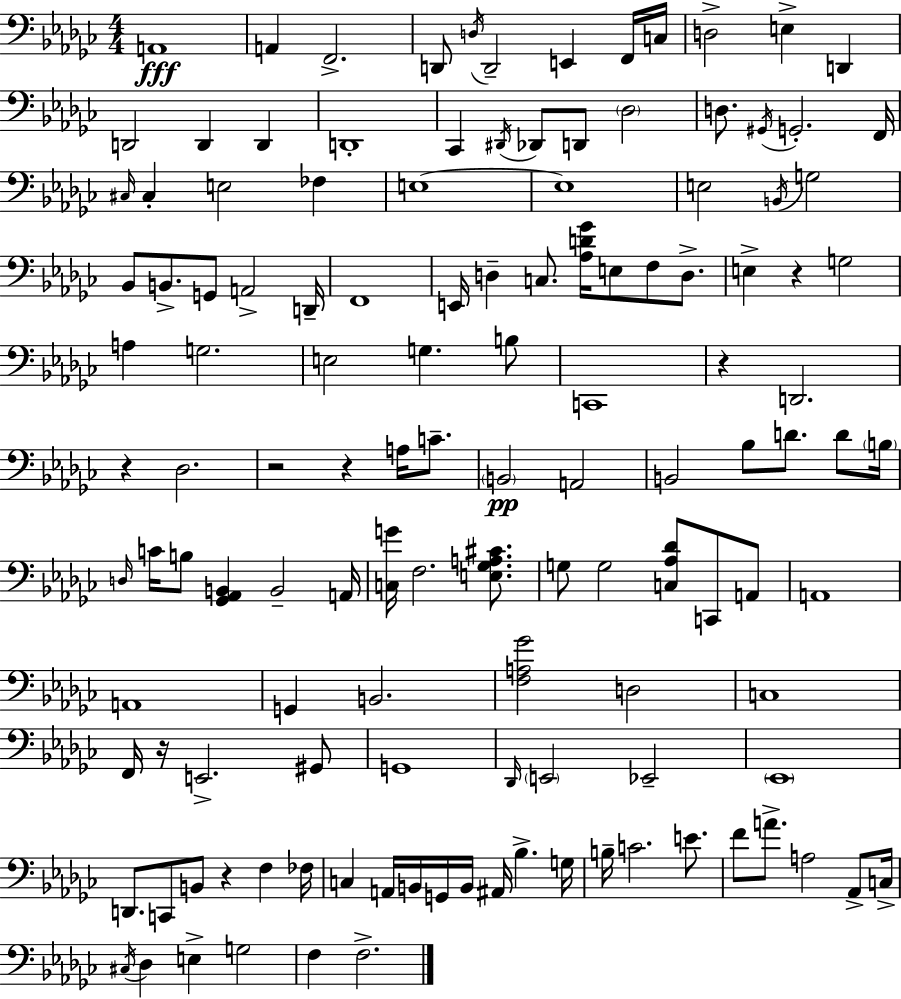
{
  \clef bass
  \numericTimeSignature
  \time 4/4
  \key ees \minor
  a,1\fff | a,4 f,2.-> | d,8 \acciaccatura { d16 } d,2-- e,4 f,16 c16 | d2-> e4-> d,4 | \break d,2 d,4 d,4 | d,1-. | ces,4 \acciaccatura { dis,16 } des,8 d,8 \parenthesize des2 | d8. \acciaccatura { gis,16 } g,2.-. f,16 | \break \grace { cis16 } cis4-. e2 fes4 | e1~ | e1 | e2 \acciaccatura { b,16 } g2 | \break bes,8 b,8.-> g,8 a,2-> d,16-- | f,1 | e,16 d4-- c8. <aes d' ges'>16 e8 f8 d8.-> | e4-> r4 g2 | \break a4 g2. | e2 g4. b8 | c,1 | r4 d,2. | \break r4 des2. | r2 r4 a16 c'8.-- | \parenthesize b,2\pp a,2 | b,2 bes8 d'8. d'8 \parenthesize b16 | \break \grace { d16 } c'16 b8 <ges, aes, b,>4 b,2-- a,16 | <c g'>16 f2. <e ges a cis'>8. | g8 g2 <c aes des'>8 c,8 a,8 | a,1 | \break a,1 | g,4 b,2. | <f a ges'>2 d2 | c1 | \break f,16 r16 e,2.-> gis,8 | g,1 | \grace { des,16 } \parenthesize e,2 ees,2-- | \parenthesize ees,1 | \break d,8. c,8 b,8 r4 f4 fes16 | c4 a,16 b,16 g,16 b,16 ais,16 bes4.-> g16 | b16-- c'2. e'8. | f'8 a'8.-> a2 aes,8-> c16-> | \break \acciaccatura { cis16 } des4 e4-> g2 | f4 f2.-> | \bar "|."
}